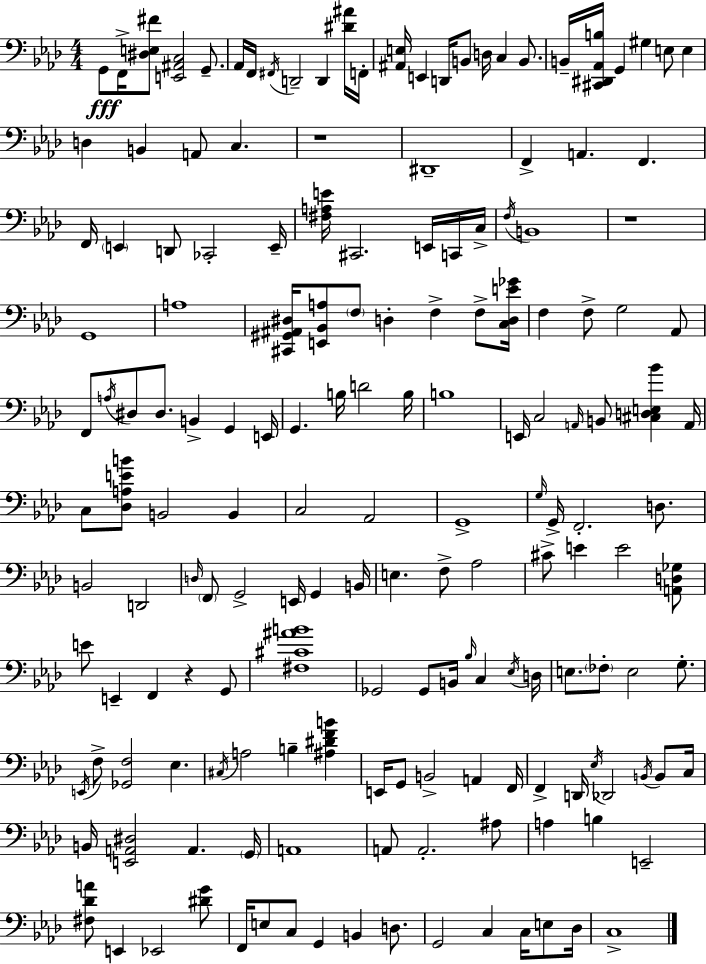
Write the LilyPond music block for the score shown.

{
  \clef bass
  \numericTimeSignature
  \time 4/4
  \key aes \major
  g,8\fff f,16-> <dis e fis'>8 <e, ais, c>2 g,8.-- | aes,16 f,16 \acciaccatura { fis,16 } d,2-- d,4 <dis' ais'>16 f,16-. | <ais, e>16 e,4 d,16 b,8 d16 c4 b,8. | b,16-- <cis, dis, aes, b>16 g,4 gis4 e8 e4 | \break d4 b,4 a,8 c4. | r1 | dis,1-- | f,4-> a,4. f,4. | \break f,16 \parenthesize e,4 d,8 ces,2-. e,16-- | <fis a e'>16 cis,2. e,16 c,16 c16-> | \acciaccatura { f16 } b,1 | r1 | \break g,1 | a1 | <cis, gis, ais, dis>16 <e, bes, a>8 \parenthesize f8 d4-. f4-> f8-> <c d e' ges'>16 | f4 f8-> g2 aes,8 | \break f,8 \acciaccatura { a16 } dis8 dis8. b,4-> g,4 e,16 | g,4. b16 d'2 b16 | b1 | e,16 c2 \grace { a,16 } b,8 <cis d e bes'>4 a,16 | \break c8 <des a e' b'>8 b,2 b,4 | c2 aes,2 | g,1-> | \grace { g16 } g,16-> f,2.-. d8. | \break b,2 d,2 | \grace { d16 } \parenthesize f,8 g,2-> e,16 g,4 b,16 | e4. f8-> aes2 | cis'8-> e'4 e'2 <a, d ges>8 | \break e'8 e,4-- f,4 r4 g,8 | <fis cis' ais' b'>1 | ges,2 ges,8 b,16 \grace { bes16 } c4 \acciaccatura { ees16 } d16 | e8. \parenthesize fes8-. e2 g8.-. | \break \acciaccatura { e,16 } f8-> <ges, f>2 ees4. | \acciaccatura { cis16 } a2 b4-- <ais dis' f' b'>4 | e,16 g,8 b,2-> a,4 f,16 | f,4-> d,16 \acciaccatura { ees16 } des,2 \acciaccatura { b,16 } b,8 c16 | \break b,16 <e, a, dis>2 a,4. \parenthesize g,16 | a,1 | a,8 a,2.-. ais8 | a4 b4 e,2-- | \break <fis des' a'>8 e,4 ees,2 <dis' g'>8 | f,16 e8 c8 g,4 b,4 d8. | g,2 c4 c16 e8 des16 | c1-> | \break \bar "|."
}